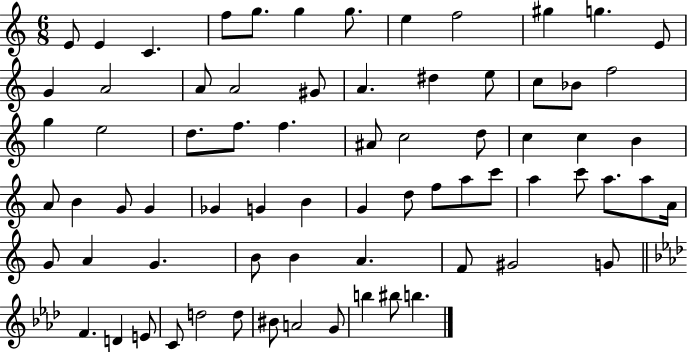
E4/e E4/q C4/q. F5/e G5/e. G5/q G5/e. E5/q F5/h G#5/q G5/q. E4/e G4/q A4/h A4/e A4/h G#4/e A4/q. D#5/q E5/e C5/e Bb4/e F5/h G5/q E5/h D5/e. F5/e. F5/q. A#4/e C5/h D5/e C5/q C5/q B4/q A4/e B4/q G4/e G4/q Gb4/q G4/q B4/q G4/q D5/e F5/e A5/e C6/e A5/q C6/e A5/e. A5/e A4/s G4/e A4/q G4/q. B4/e B4/q A4/q. F4/e G#4/h G4/e F4/q. D4/q E4/e C4/e D5/h D5/e B#4/e A4/h G4/e B5/q B#5/e B5/q.